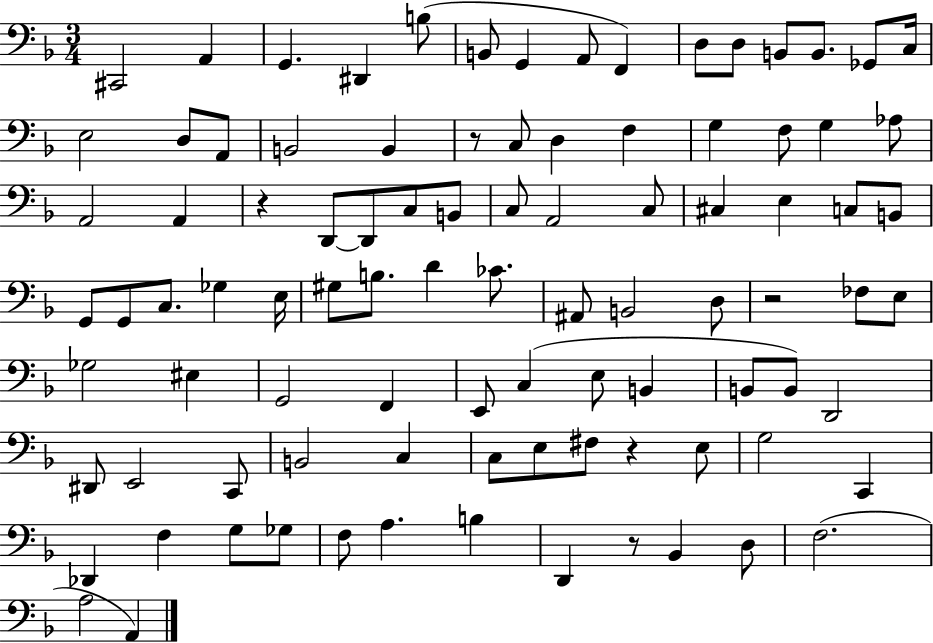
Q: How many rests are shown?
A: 5